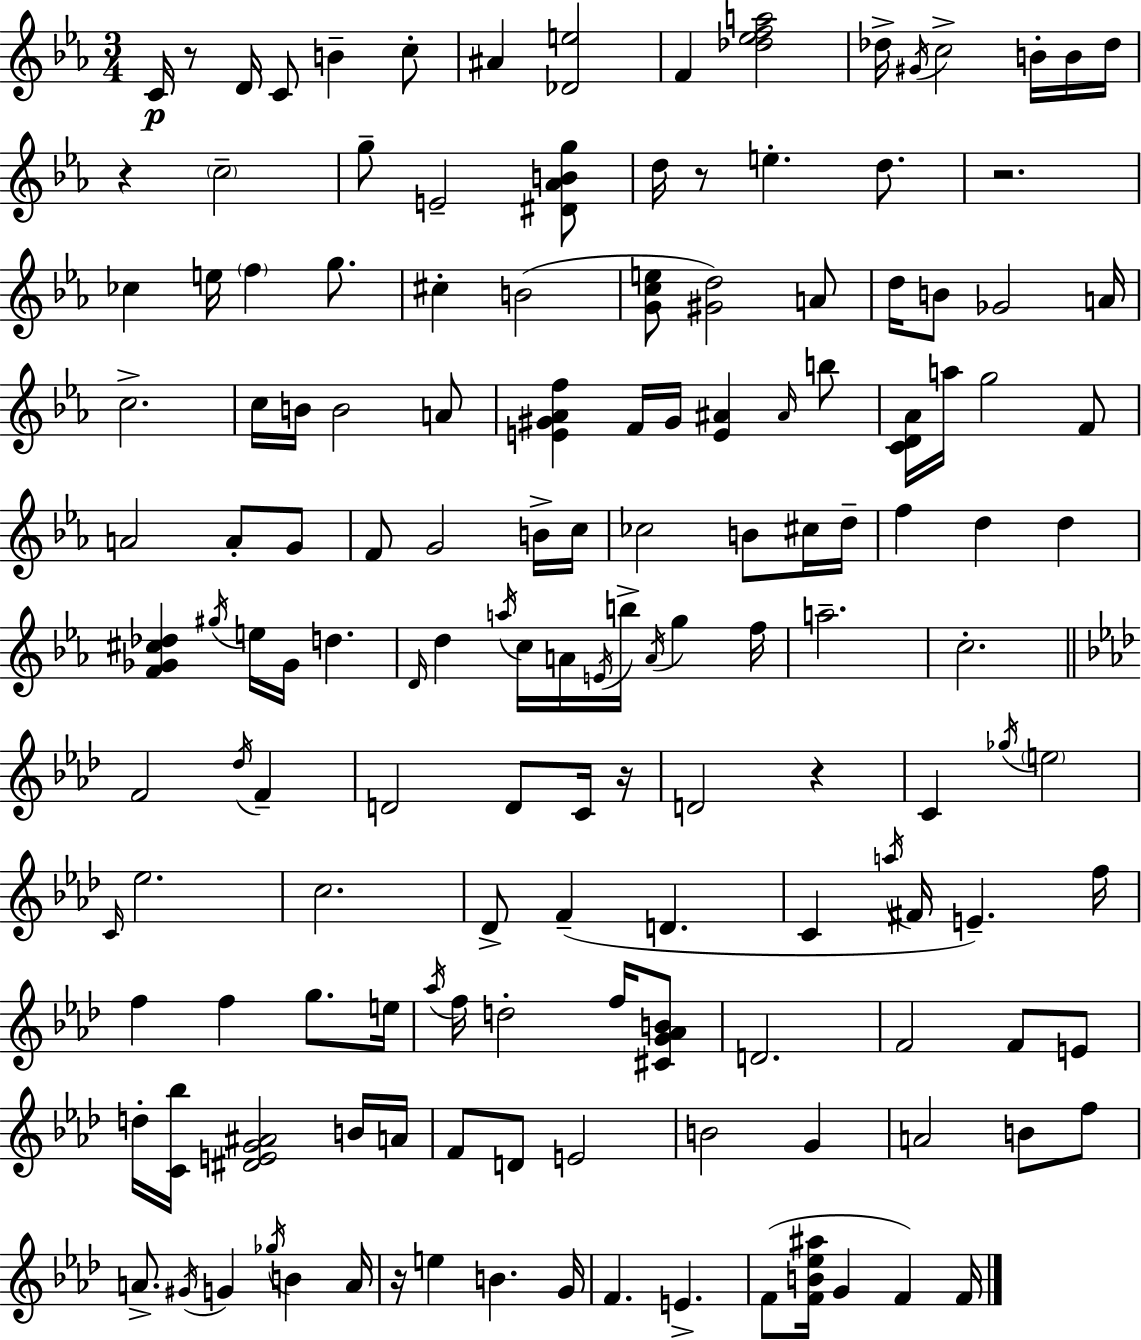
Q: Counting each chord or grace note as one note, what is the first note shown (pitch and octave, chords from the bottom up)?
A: C4